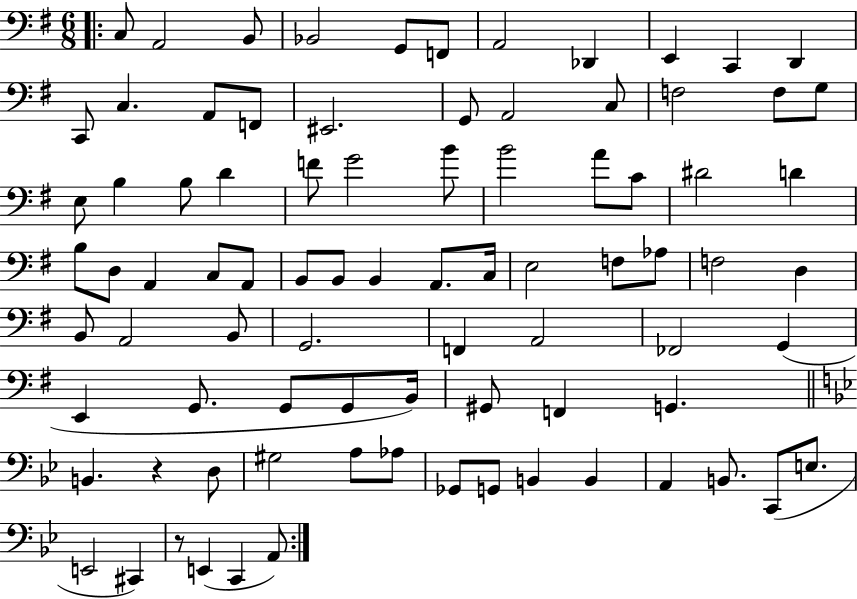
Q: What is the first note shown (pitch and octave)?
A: C3